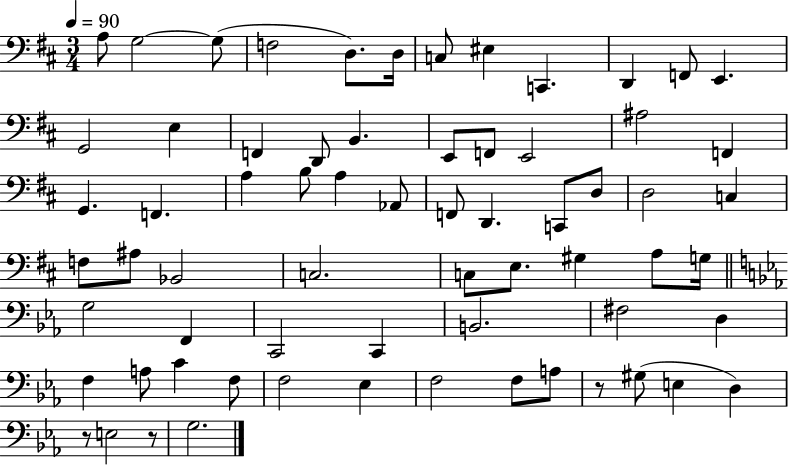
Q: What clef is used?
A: bass